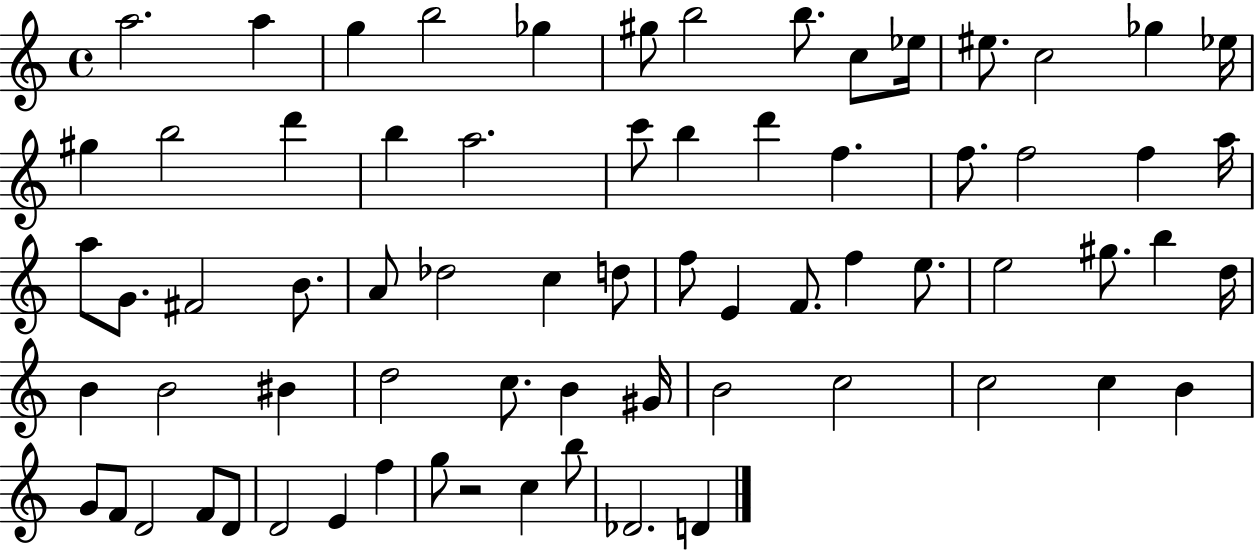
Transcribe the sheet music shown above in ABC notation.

X:1
T:
M:C
L:1/8
K:C
a6 a2 | g2 b4 _g2 | ^g b4 b3/2 c _e/2 | ^e3/2 c4 _g2 _e/2 |
^g2 b4 d'2 | b2 a6 | c' b2 d'2 f3 | f3/2 f4 f2 a/2 |
a G3/2 ^F4 B3/2 | A _d4 c2 =d | f E2 F3/2 f2 e3/2 | e4 ^g3/2 b2 d/2 |
B2 B4 ^B2 | d4 c3/2 B2 ^G/2 | B4 c4 | c4 c2 B2 |
G F D4 F D | D4 E2 f2 | g z4 c2 b | _D6 =D2 |]